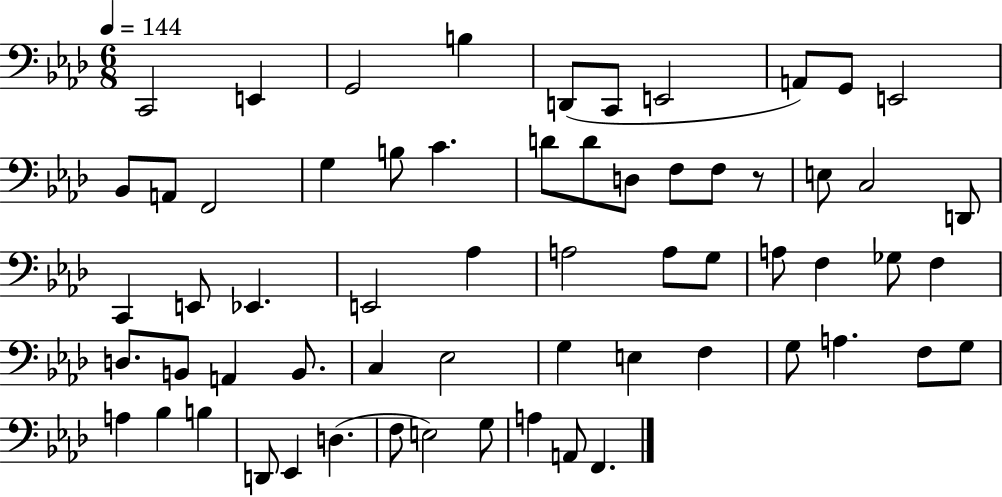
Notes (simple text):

C2/h E2/q G2/h B3/q D2/e C2/e E2/h A2/e G2/e E2/h Bb2/e A2/e F2/h G3/q B3/e C4/q. D4/e D4/e D3/e F3/e F3/e R/e E3/e C3/h D2/e C2/q E2/e Eb2/q. E2/h Ab3/q A3/h A3/e G3/e A3/e F3/q Gb3/e F3/q D3/e. B2/e A2/q B2/e. C3/q Eb3/h G3/q E3/q F3/q G3/e A3/q. F3/e G3/e A3/q Bb3/q B3/q D2/e Eb2/q D3/q. F3/e E3/h G3/e A3/q A2/e F2/q.